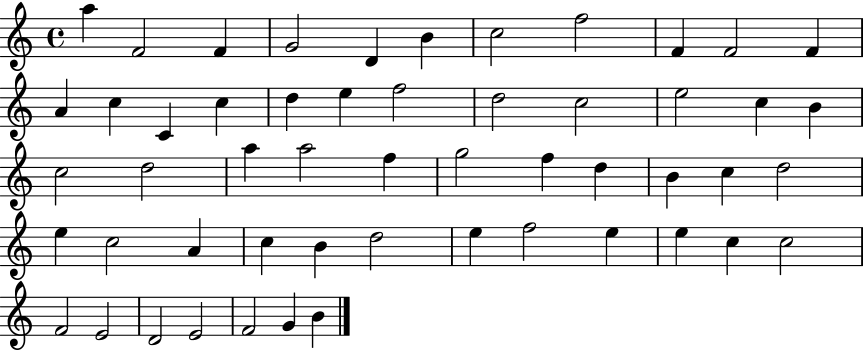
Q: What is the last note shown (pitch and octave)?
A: B4